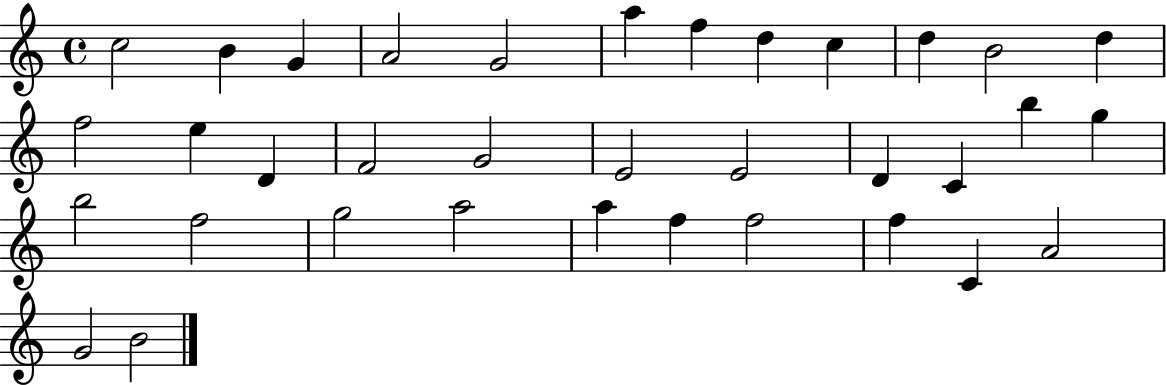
X:1
T:
M:C
L:1/8
K:C
c4 B2 G2 | A4 G4 | a2 f2 d2 c2 | d2 B4 d2 |
f4 e2 D2 | F4 G4 | E4 E4 | D2 C2 b2 g2 |
b4 f4 | g4 a4 | a2 f2 f4 | f2 C2 A4 |
G4 B4 |]